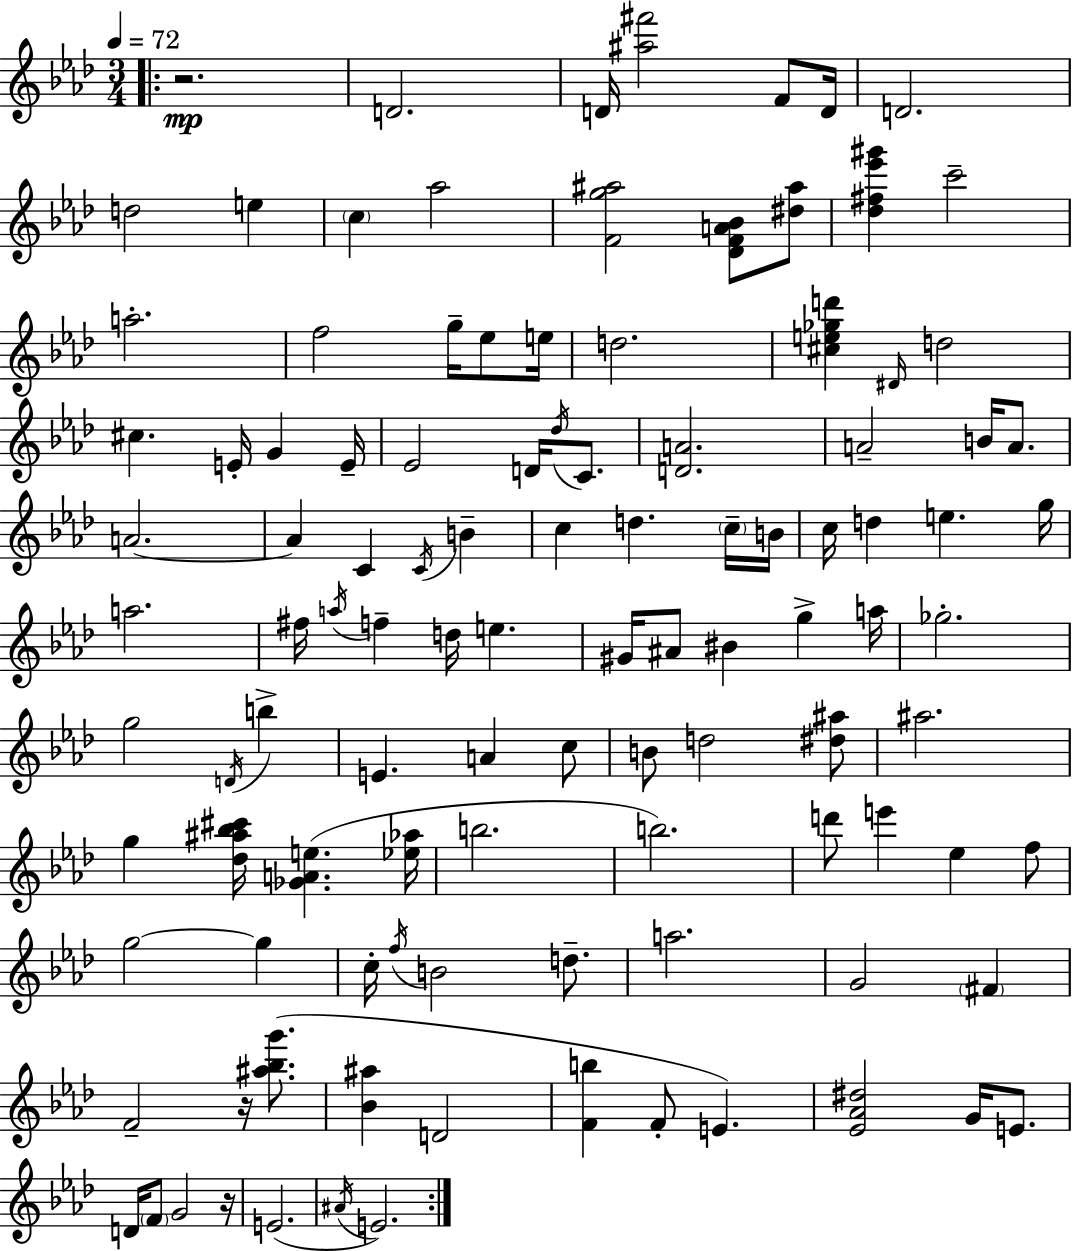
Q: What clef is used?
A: treble